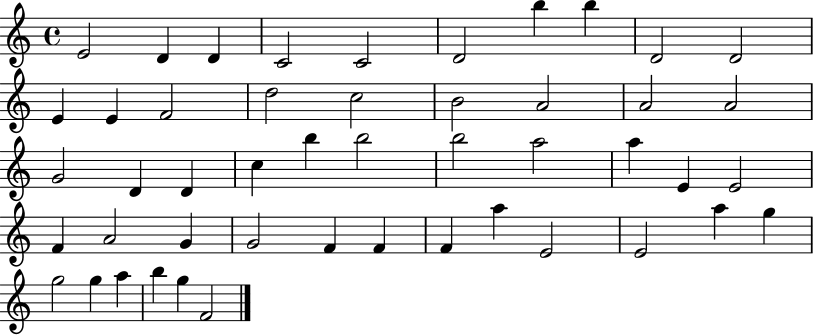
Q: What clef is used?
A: treble